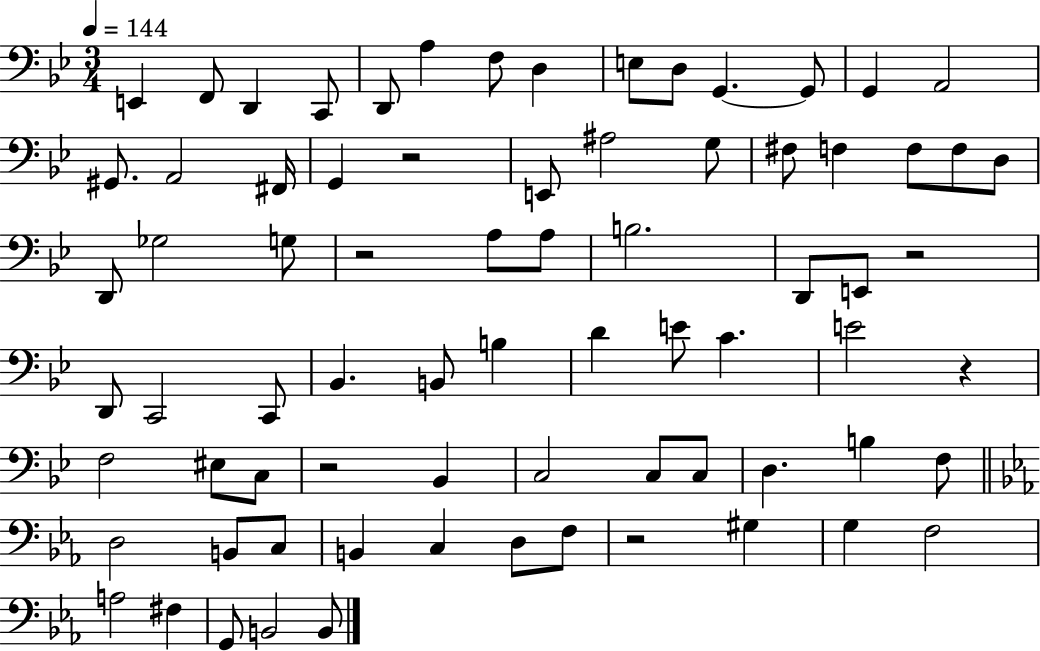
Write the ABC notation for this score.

X:1
T:
M:3/4
L:1/8
Q:1/4=144
K:Bb clef=bass
=E,,2 F,, D,,2 C,, | D,, A,2 F, D,2 | =E, D, G,,3- G,, | G,,2 A,,4 |
^G,,3/2 A,,4 ^F,,/2 | G,,2 z4 | =E,, ^A,4 G, | ^F, =F,2 =F, =F, D, |
D,, _G,4 =G, | z4 A, A, | =B,6 | D,, =E,, z4 |
D,, C,,4 C,, | B,,3 =B,, =B,2 | D2 =E C3 | =E4 z2 |
F,4 ^E, C, | z4 B,,2 | C,4 C, C, | D,3 =B,2 F, ||
K:Eb clef=bass
D,4 =B,, C, | =B,,2 C,2 D, F, | z4 ^G,2 | G,2 F,4 |
=A,4 ^F,2 | G,, =B,,4 =B,, |]